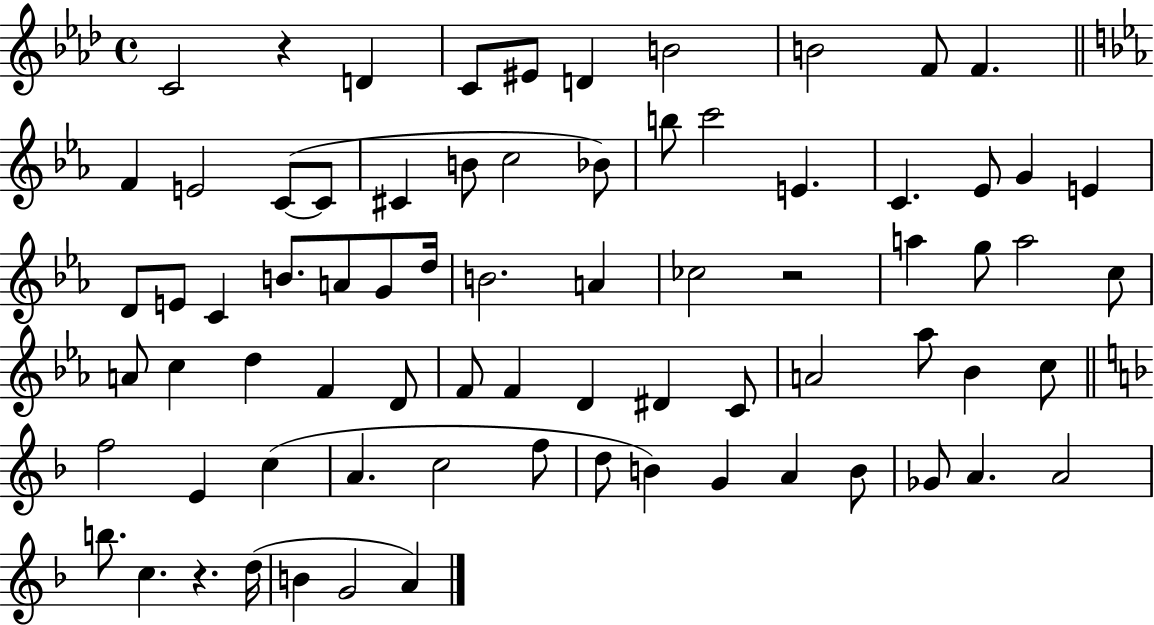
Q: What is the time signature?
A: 4/4